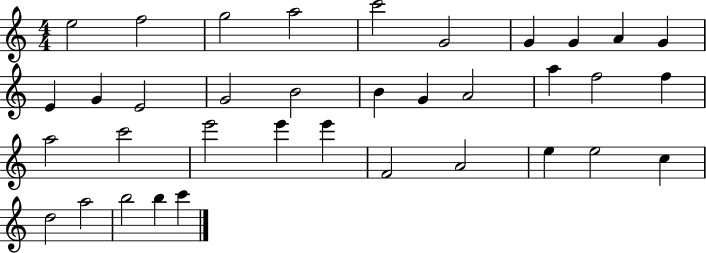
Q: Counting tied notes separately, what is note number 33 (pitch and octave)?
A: A5